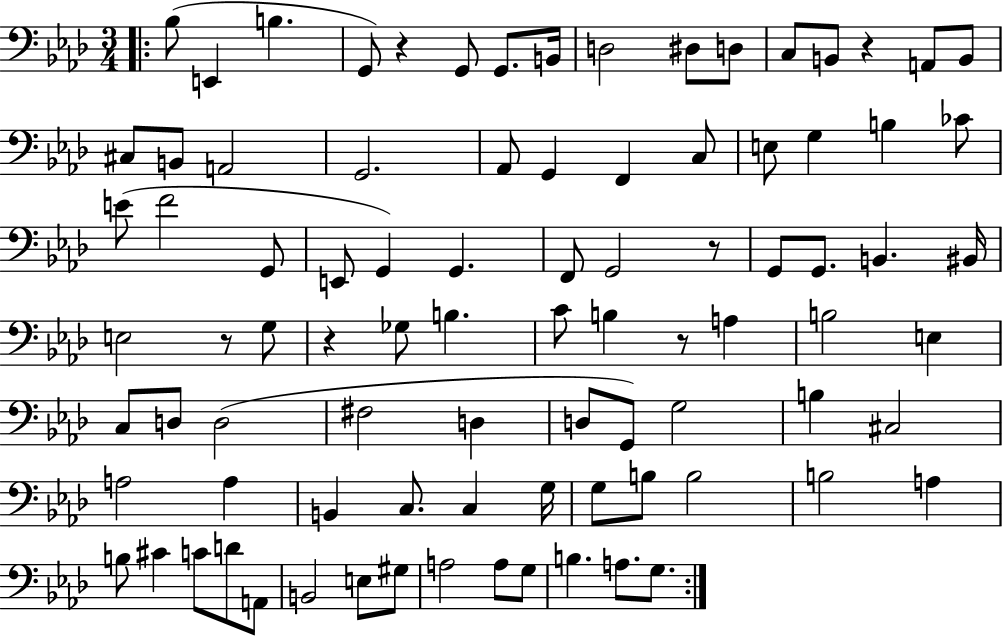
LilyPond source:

{
  \clef bass
  \numericTimeSignature
  \time 3/4
  \key aes \major
  \repeat volta 2 { \bar ".|:" bes8( e,4 b4. | g,8) r4 g,8 g,8. b,16 | d2 dis8 d8 | c8 b,8 r4 a,8 b,8 | \break cis8 b,8 a,2 | g,2. | aes,8 g,4 f,4 c8 | e8 g4 b4 ces'8 | \break e'8( f'2 g,8 | e,8 g,4) g,4. | f,8 g,2 r8 | g,8 g,8. b,4. bis,16 | \break e2 r8 g8 | r4 ges8 b4. | c'8 b4 r8 a4 | b2 e4 | \break c8 d8 d2( | fis2 d4 | d8 g,8) g2 | b4 cis2 | \break a2 a4 | b,4 c8. c4 g16 | g8 b8 b2 | b2 a4 | \break b8 cis'4 c'8 d'8 a,8 | b,2 e8 gis8 | a2 a8 g8 | b4. a8. g8. | \break }
}